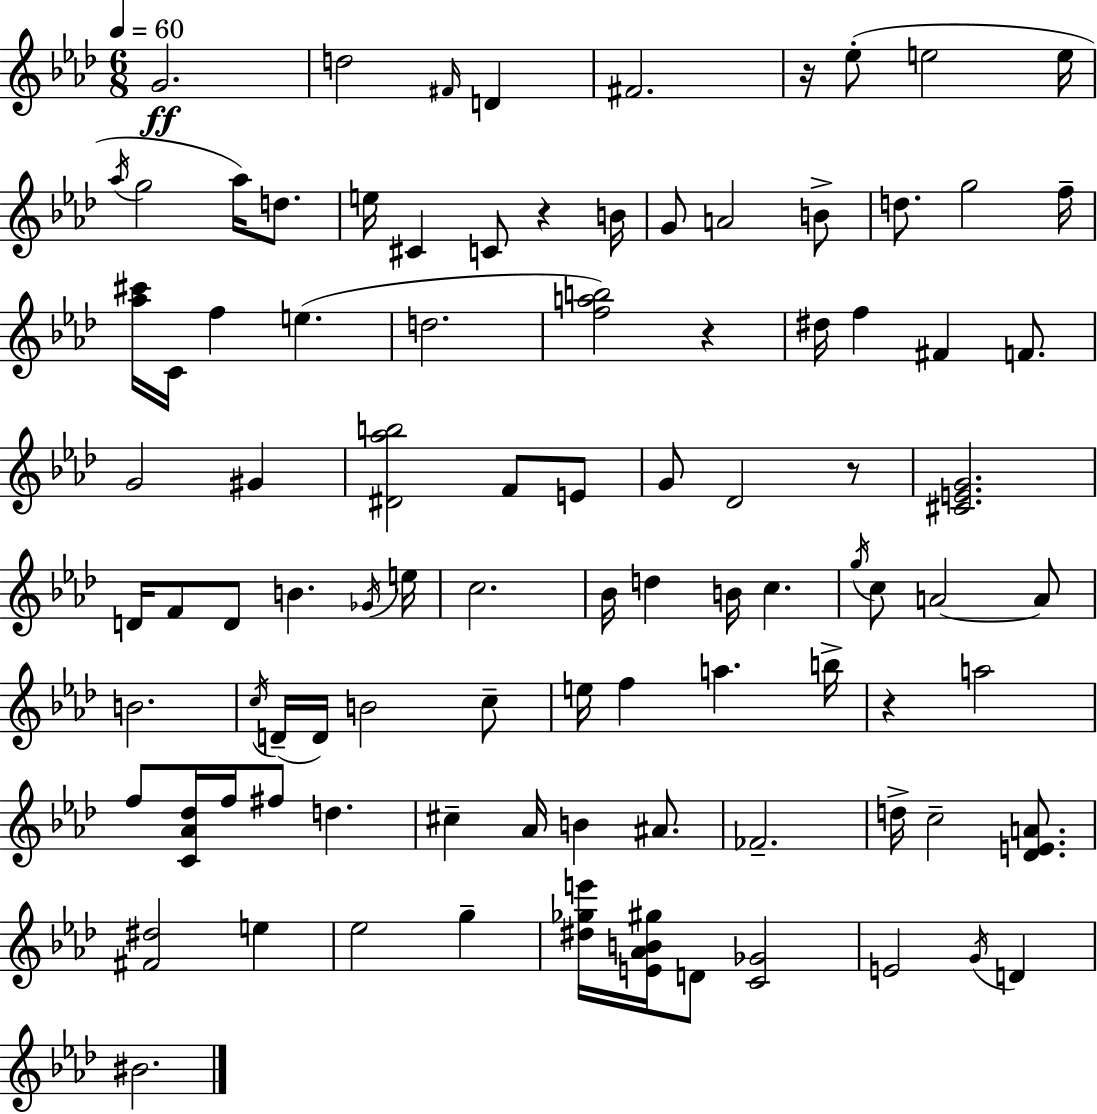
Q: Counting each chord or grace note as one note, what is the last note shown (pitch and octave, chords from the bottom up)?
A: B#4